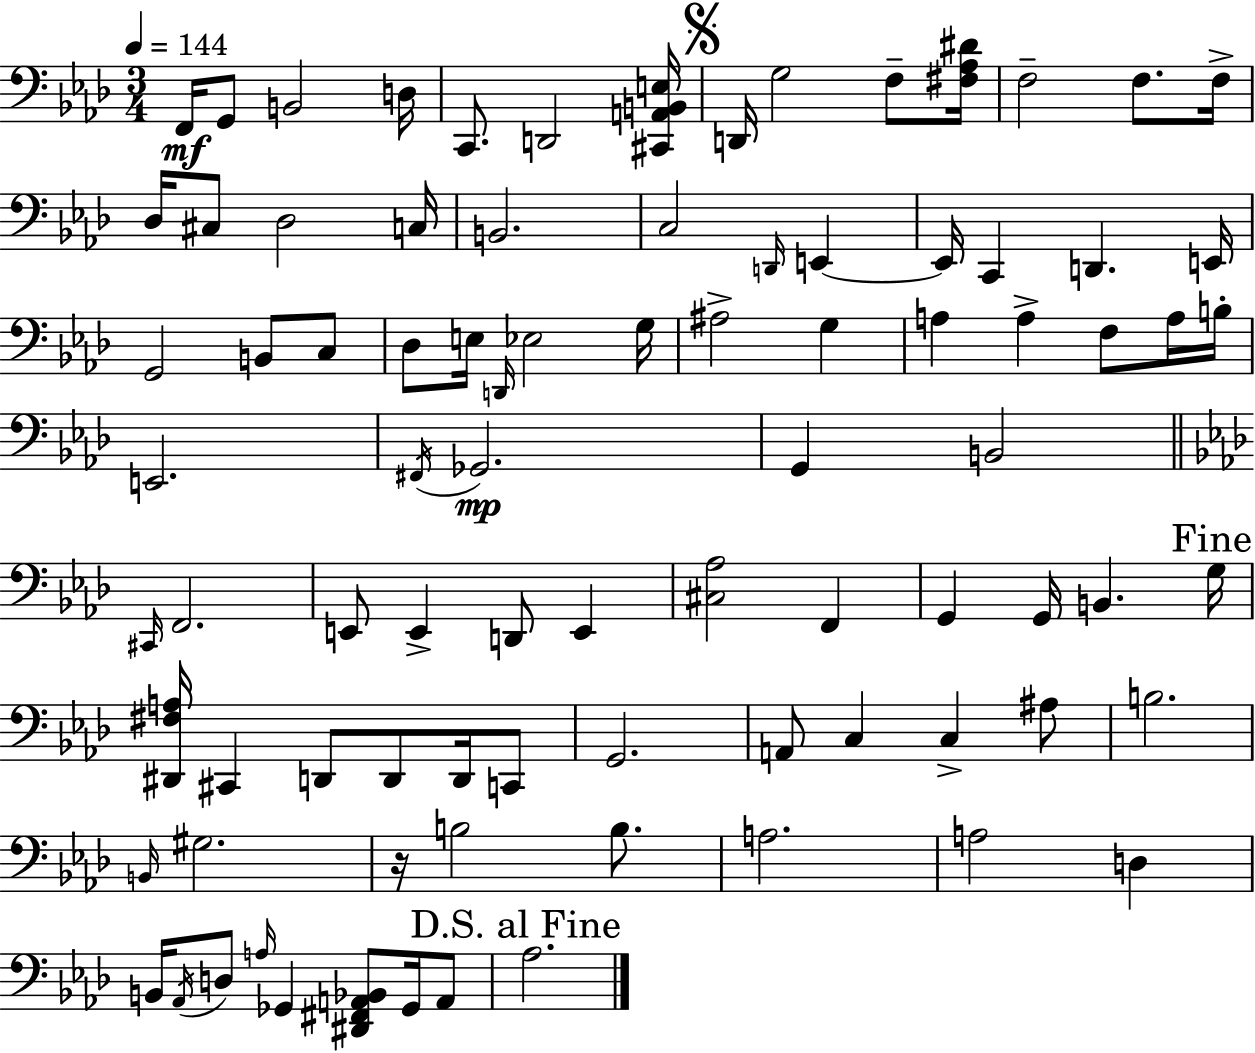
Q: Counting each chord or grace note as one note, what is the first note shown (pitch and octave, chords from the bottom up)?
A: F2